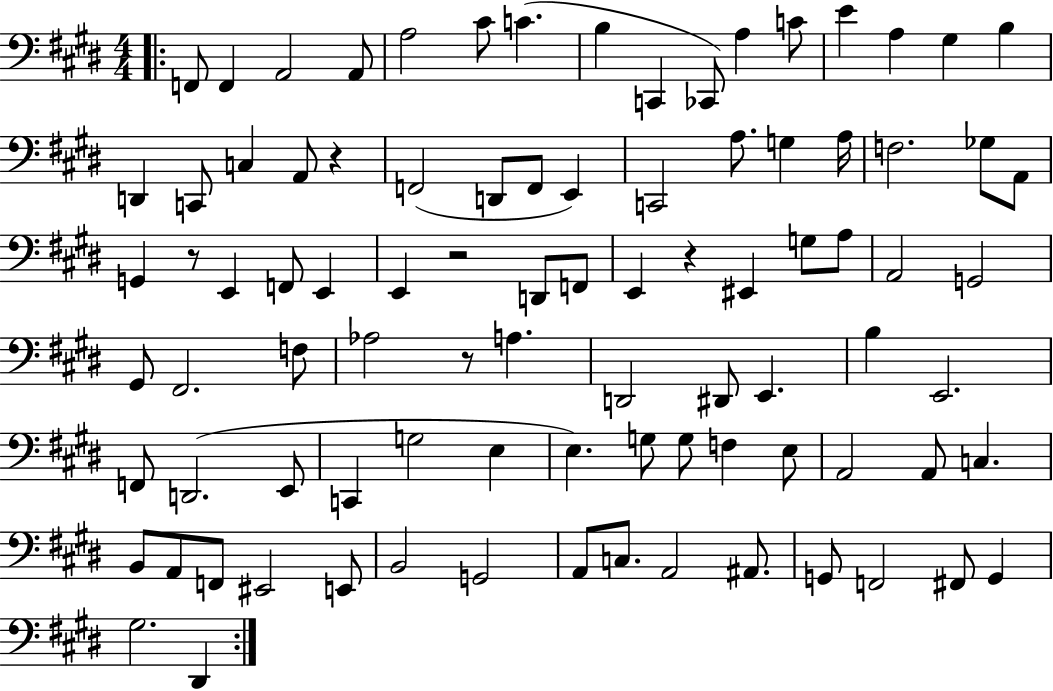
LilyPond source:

{
  \clef bass
  \numericTimeSignature
  \time 4/4
  \key e \major
  \repeat volta 2 { \bar ".|:" f,8 f,4 a,2 a,8 | a2 cis'8 c'4.( | b4 c,4 ces,8) a4 c'8 | e'4 a4 gis4 b4 | \break d,4 c,8 c4 a,8 r4 | f,2( d,8 f,8 e,4) | c,2 a8. g4 a16 | f2. ges8 a,8 | \break g,4 r8 e,4 f,8 e,4 | e,4 r2 d,8 f,8 | e,4 r4 eis,4 g8 a8 | a,2 g,2 | \break gis,8 fis,2. f8 | aes2 r8 a4. | d,2 dis,8 e,4. | b4 e,2. | \break f,8 d,2.( e,8 | c,4 g2 e4 | e4.) g8 g8 f4 e8 | a,2 a,8 c4. | \break b,8 a,8 f,8 eis,2 e,8 | b,2 g,2 | a,8 c8. a,2 ais,8. | g,8 f,2 fis,8 g,4 | \break gis2. dis,4 | }
}